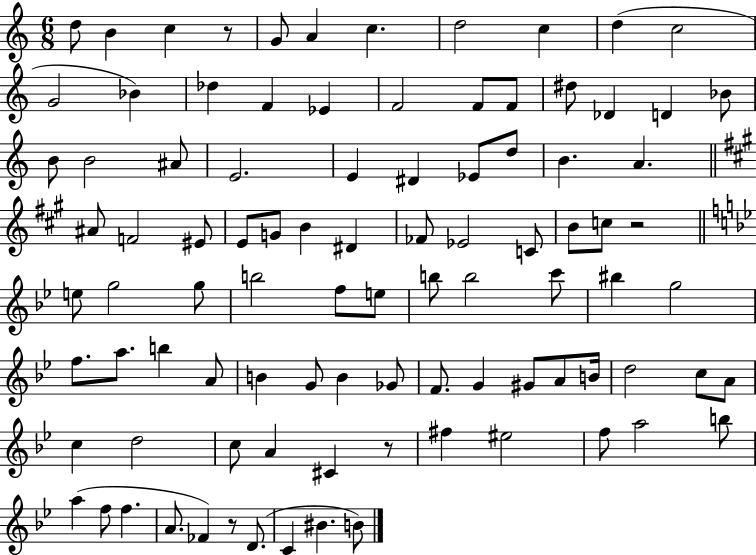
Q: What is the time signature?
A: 6/8